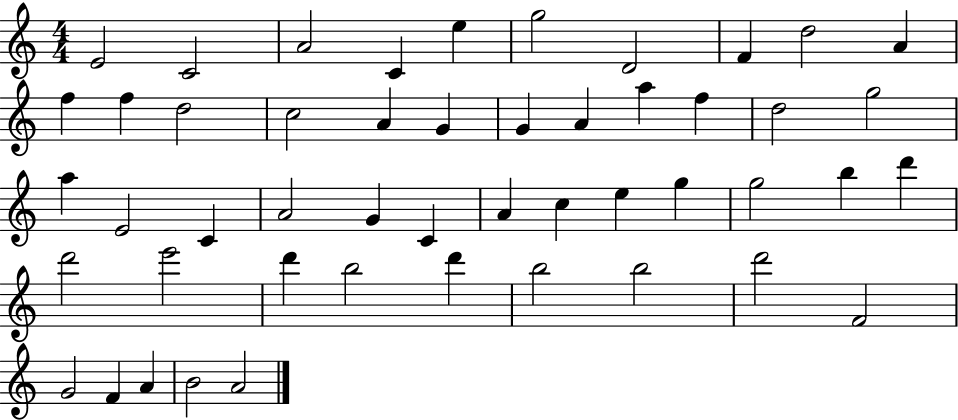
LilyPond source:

{
  \clef treble
  \numericTimeSignature
  \time 4/4
  \key c \major
  e'2 c'2 | a'2 c'4 e''4 | g''2 d'2 | f'4 d''2 a'4 | \break f''4 f''4 d''2 | c''2 a'4 g'4 | g'4 a'4 a''4 f''4 | d''2 g''2 | \break a''4 e'2 c'4 | a'2 g'4 c'4 | a'4 c''4 e''4 g''4 | g''2 b''4 d'''4 | \break d'''2 e'''2 | d'''4 b''2 d'''4 | b''2 b''2 | d'''2 f'2 | \break g'2 f'4 a'4 | b'2 a'2 | \bar "|."
}